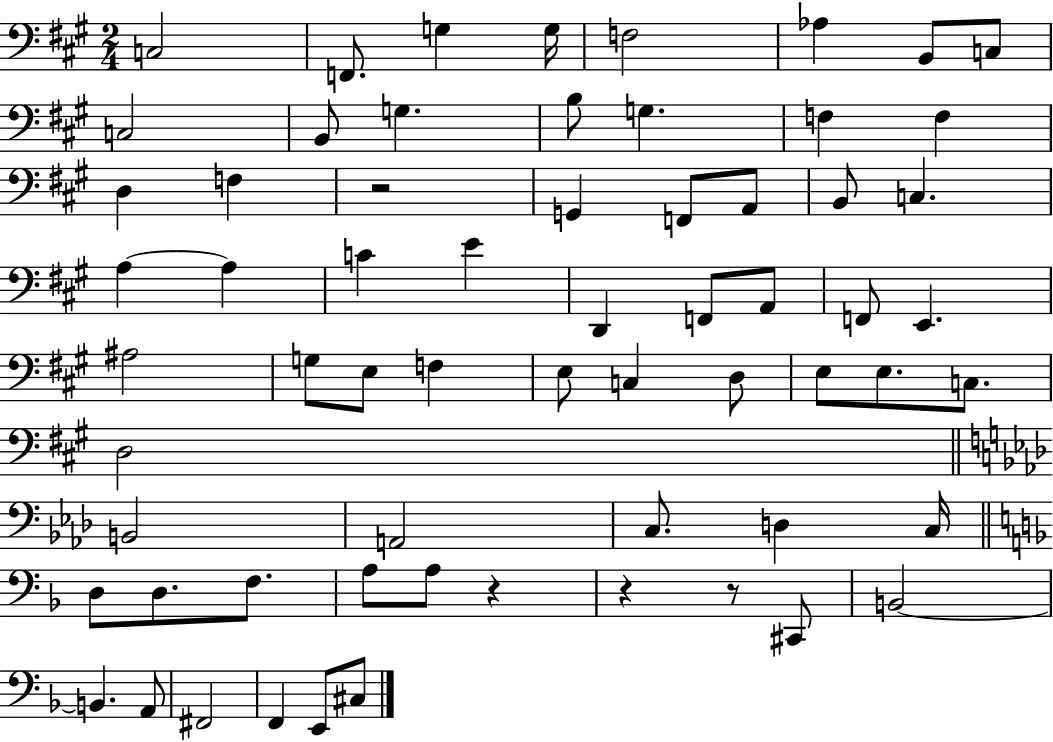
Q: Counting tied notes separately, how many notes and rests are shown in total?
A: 64